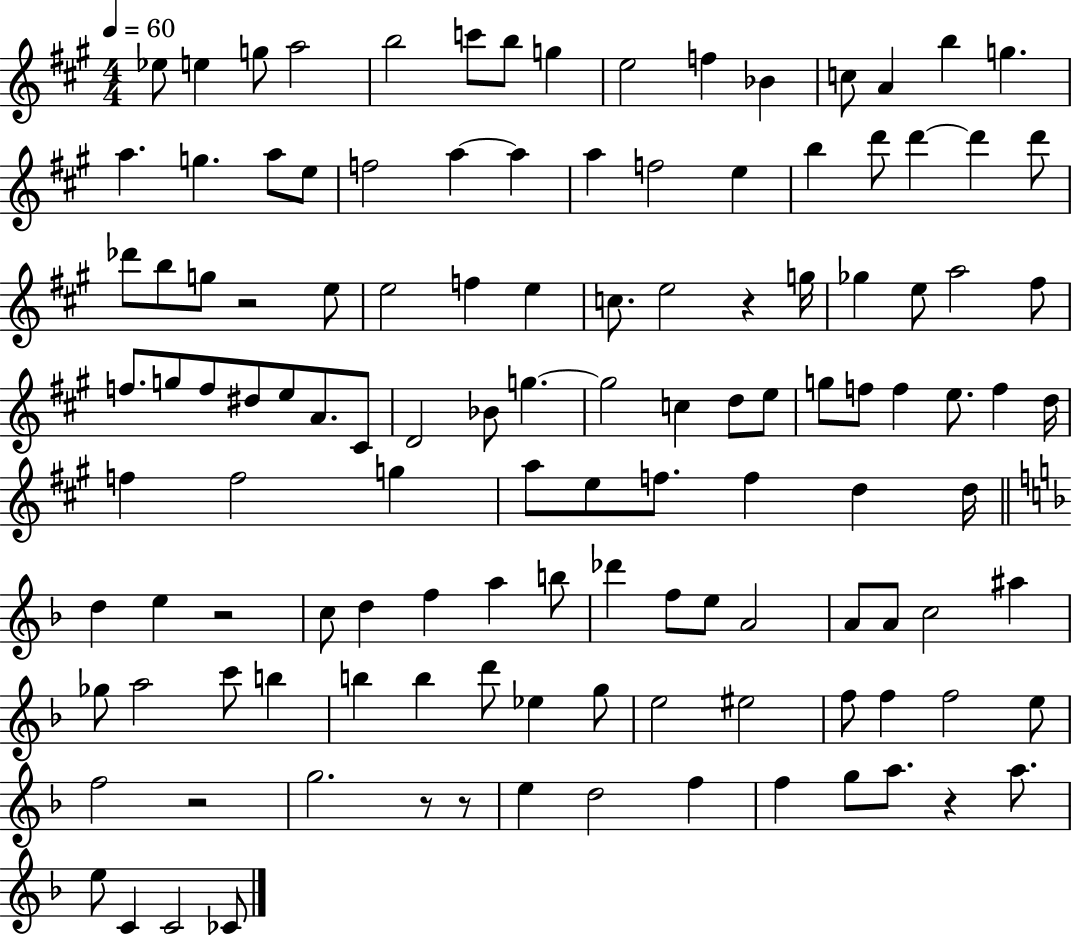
{
  \clef treble
  \numericTimeSignature
  \time 4/4
  \key a \major
  \tempo 4 = 60
  ees''8 e''4 g''8 a''2 | b''2 c'''8 b''8 g''4 | e''2 f''4 bes'4 | c''8 a'4 b''4 g''4. | \break a''4. g''4. a''8 e''8 | f''2 a''4~ a''4 | a''4 f''2 e''4 | b''4 d'''8 d'''4~ d'''4 d'''8 | \break des'''8 b''8 g''8 r2 e''8 | e''2 f''4 e''4 | c''8. e''2 r4 g''16 | ges''4 e''8 a''2 fis''8 | \break f''8. g''8 f''8 dis''8 e''8 a'8. cis'8 | d'2 bes'8 g''4.~ | g''2 c''4 d''8 e''8 | g''8 f''8 f''4 e''8. f''4 d''16 | \break f''4 f''2 g''4 | a''8 e''8 f''8. f''4 d''4 d''16 | \bar "||" \break \key f \major d''4 e''4 r2 | c''8 d''4 f''4 a''4 b''8 | des'''4 f''8 e''8 a'2 | a'8 a'8 c''2 ais''4 | \break ges''8 a''2 c'''8 b''4 | b''4 b''4 d'''8 ees''4 g''8 | e''2 eis''2 | f''8 f''4 f''2 e''8 | \break f''2 r2 | g''2. r8 r8 | e''4 d''2 f''4 | f''4 g''8 a''8. r4 a''8. | \break e''8 c'4 c'2 ces'8 | \bar "|."
}